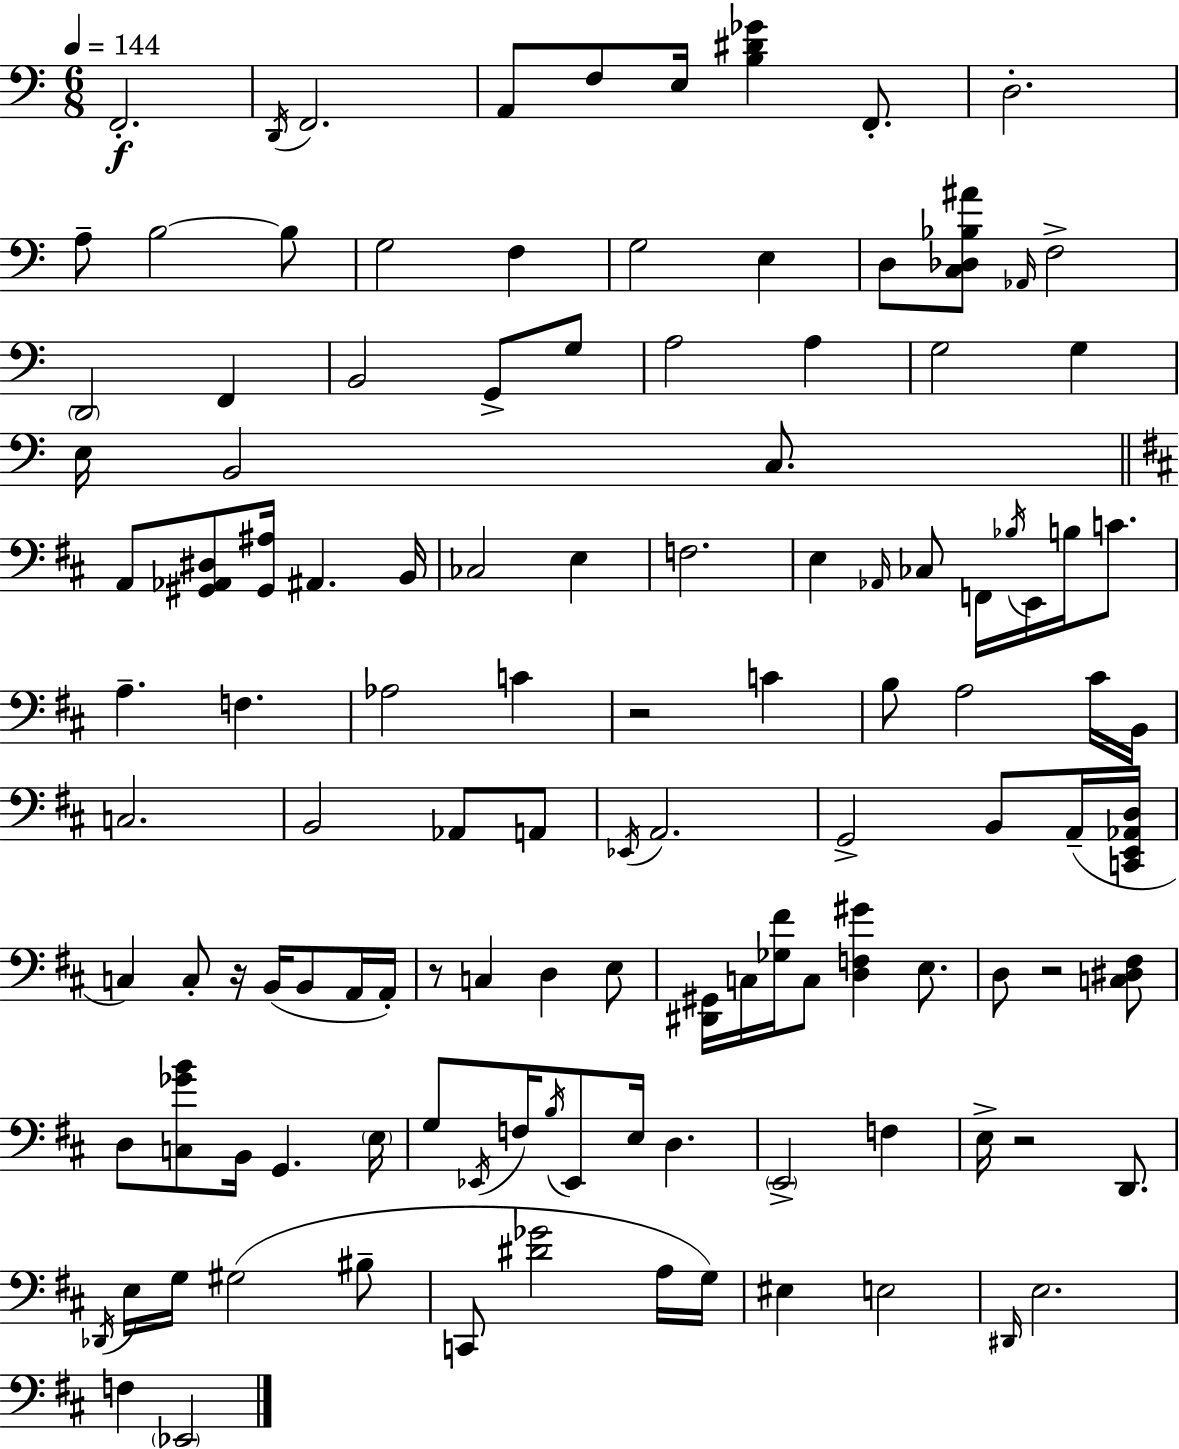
X:1
T:
M:6/8
L:1/8
Q:1/4=144
K:Am clef=bass
!f!.F,,6 | {/D,,/2} F,,6 | A,, F, E,/2 [B,^D_G]2 .F,,3/2 | .D,6 |
!tenuto!A, B,4- B, | G,4 F,2 | G,4 E,2 | D, [C,_D,_B,^A] {_A,,/2} !accent!F,4 |
D,,4 F,,2 | B,,4 !accent!G,, G, | A,4 A,2 | G,4 G,2 |
E,/2 B,,4 C,3/2 ||
K:D clef=bass
A,, [^G,,_A,,^D,] [^G,,^A,]/2 ^A,,3 B,,/2 | _C,4 E,2 | =F,6 | E,2 {_A,,/2} _C, =F,,/2 {/_B,/2} E,,/2 =B,/2 =C3/2 |
!tenuto!A,3 =F,3 | _A,4 =C2 | z4 =C2 | B, A,4 C/2 B,,/2 |
=C,6 | B,,4 _A,, =A,, | {/_E,,/2} A,,6 | !accent!G,,4 B,, (!tenuto!A,,/2 [=C,,E,,_A,,D,]/2 |
=C,2) .=C, z/2 (B,,/2 B,, A,,/2 .A,,/2) | z =C,2 D,2 E, | [^D,,^G,,]/2 =C,/2 [_G,F]/2 =C, [=D,=F,^G]2 E,3/2 | D, z4 [=C,^D,F,] |
D, [=C,_GB] B,,/2 =G,,3 E,/2 | G, {/_E,,/2} =F,/2 {/B,/2} _E,, =E,/2 D,3 | !accent!E,,4 =F,2 | !accent!E,/2 z4 D,,3/2 |
{/_D,,/2} E,/2 G,/2 (^G,4 !tenuto!^B, | =C,, [^D_G]4 A,/2 =G,/2) | ^E,2 =E,4 | {^D,,/2} E,6 |
=F,2 _E,,4 |]